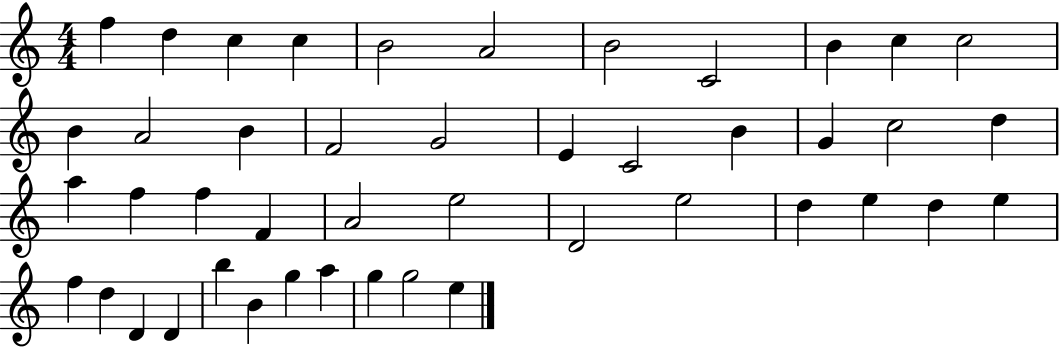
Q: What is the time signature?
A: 4/4